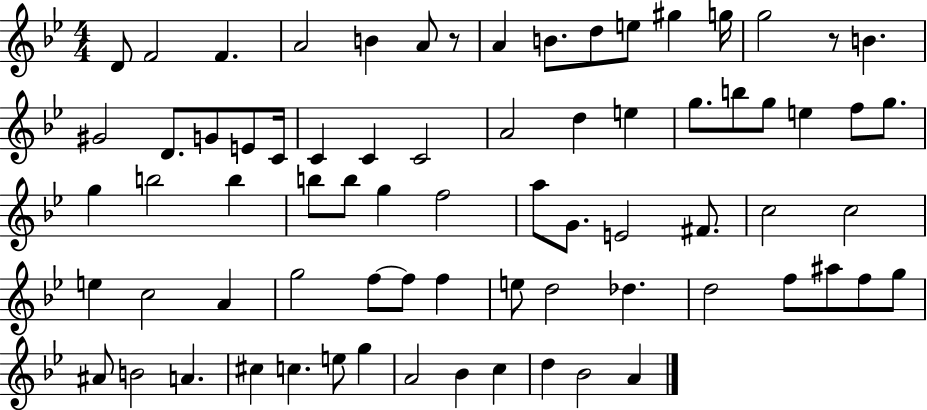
D4/e F4/h F4/q. A4/h B4/q A4/e R/e A4/q B4/e. D5/e E5/e G#5/q G5/s G5/h R/e B4/q. G#4/h D4/e. G4/e E4/e C4/s C4/q C4/q C4/h A4/h D5/q E5/q G5/e. B5/e G5/e E5/q F5/e G5/e. G5/q B5/h B5/q B5/e B5/e G5/q F5/h A5/e G4/e. E4/h F#4/e. C5/h C5/h E5/q C5/h A4/q G5/h F5/e F5/e F5/q E5/e D5/h Db5/q. D5/h F5/e A#5/e F5/e G5/e A#4/e B4/h A4/q. C#5/q C5/q. E5/e G5/q A4/h Bb4/q C5/q D5/q Bb4/h A4/q